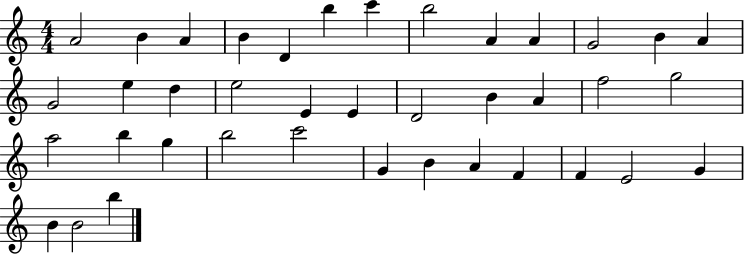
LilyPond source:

{
  \clef treble
  \numericTimeSignature
  \time 4/4
  \key c \major
  a'2 b'4 a'4 | b'4 d'4 b''4 c'''4 | b''2 a'4 a'4 | g'2 b'4 a'4 | \break g'2 e''4 d''4 | e''2 e'4 e'4 | d'2 b'4 a'4 | f''2 g''2 | \break a''2 b''4 g''4 | b''2 c'''2 | g'4 b'4 a'4 f'4 | f'4 e'2 g'4 | \break b'4 b'2 b''4 | \bar "|."
}